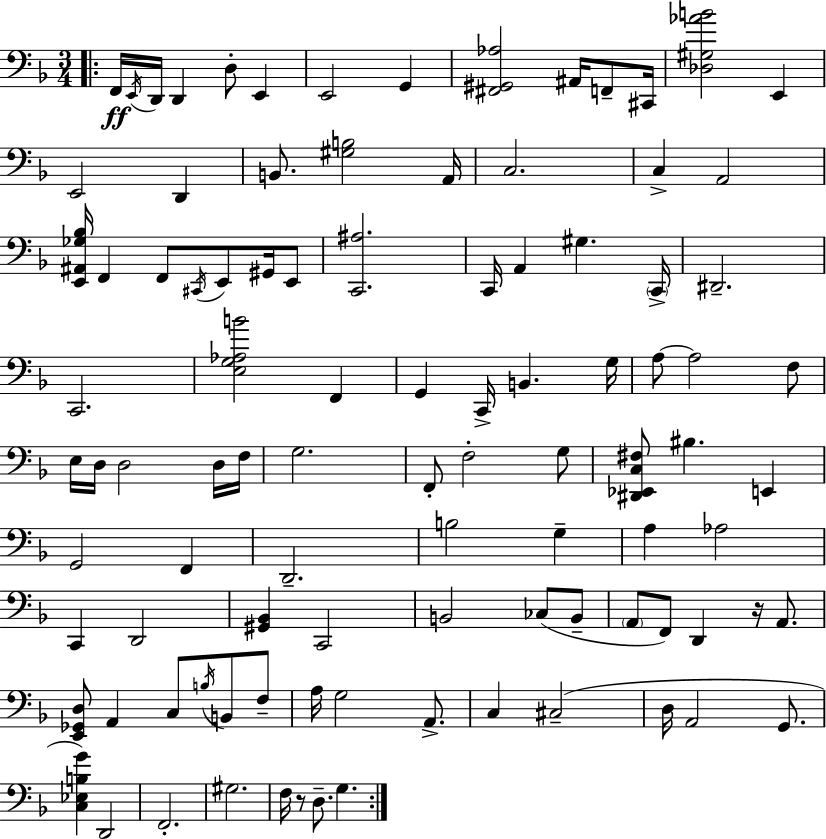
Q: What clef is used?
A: bass